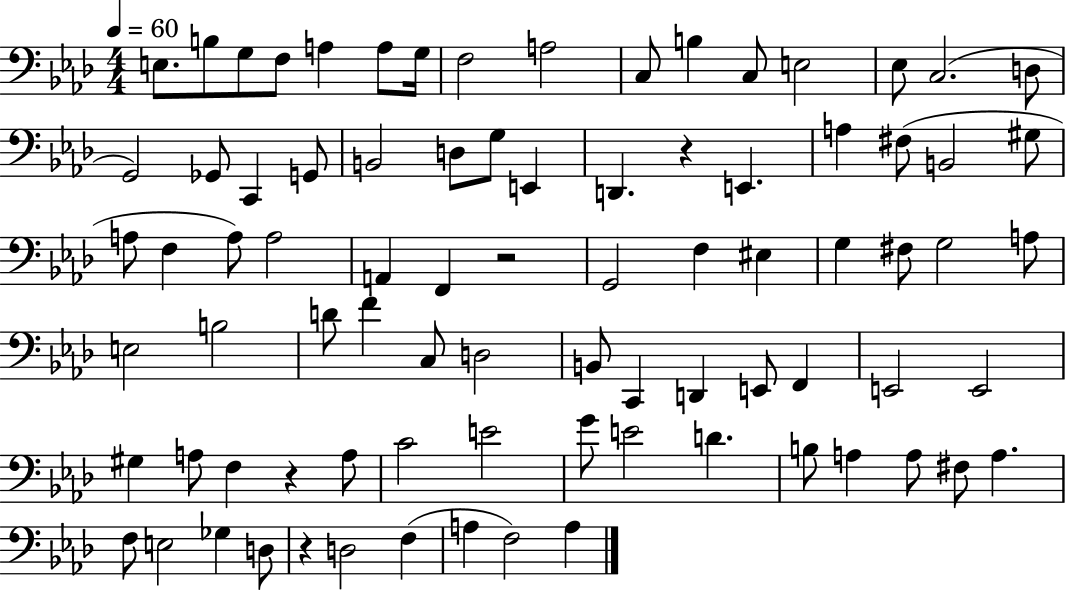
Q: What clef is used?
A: bass